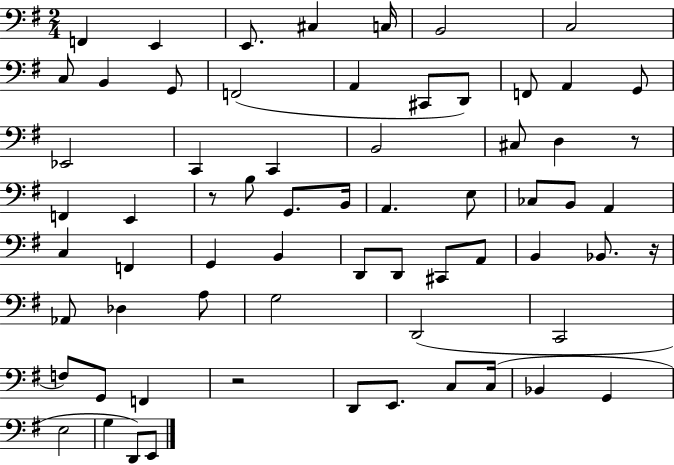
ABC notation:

X:1
T:
M:2/4
L:1/8
K:G clef=bass
=F,,2 E,,2 | E,,3/2 ^C,2 =C,/2 | B,,4 | C,4 |
C, B,,2 G,, | (=F,,4 | A,,2 ^C,, D,,) | =F,, A,,2 G,, |
_E,,4 | C,,2 C,,2 | B,,4 | ^C, D,2 z |
=F,,2 E,,2 | z B, G,,3/2 B,,/2 | A,,3 E, | _C, B,, A,,2 |
C,2 =F,,2 | G,,2 B,,2 | D,, D,, ^C,, A,, | B,,2 _B,,3/2 z/2 |
_A,, _D,2 =A, | G,4 | (D,,4 | C,,4 |
=F,) G,, =F,,2 | z4 | D,, E,,3/2 C, (C,/2 | _B,,2 G,,2 |
E,4 | G,2 D,,) E,, |]